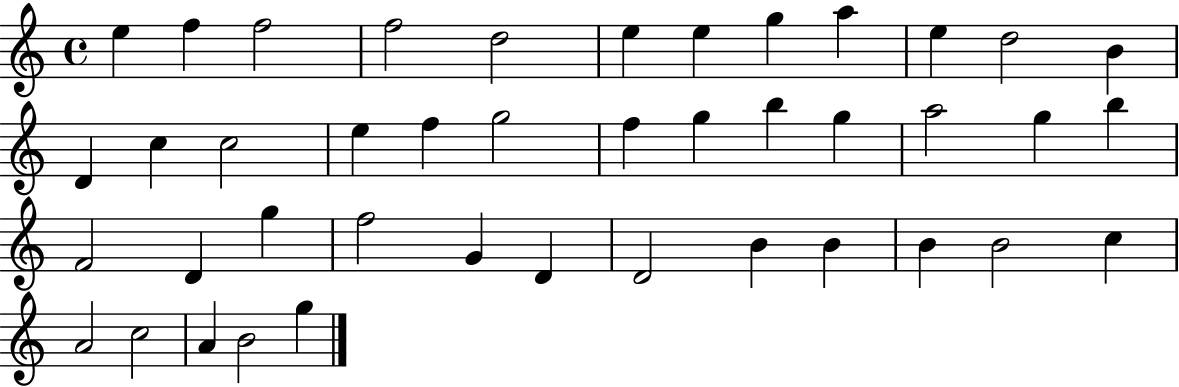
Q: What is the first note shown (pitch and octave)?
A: E5